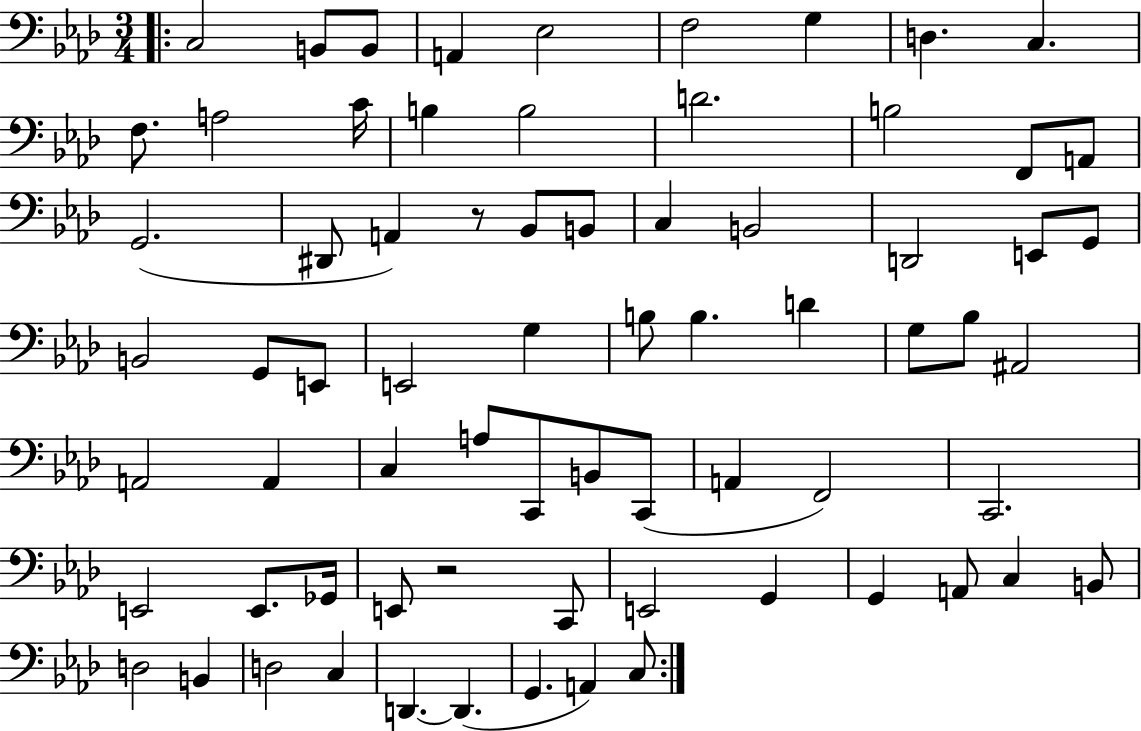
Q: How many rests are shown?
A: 2